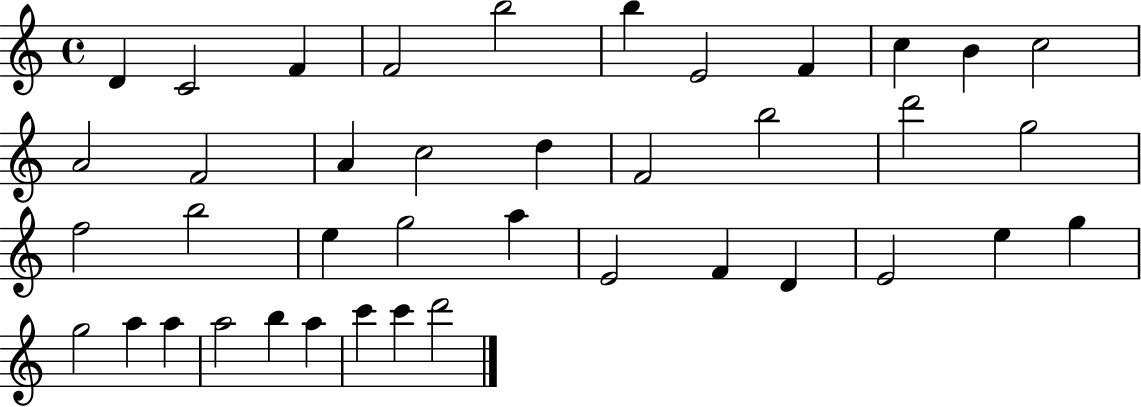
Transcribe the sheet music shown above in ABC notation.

X:1
T:
M:C
L:1/8
K:C
D2 C4 F2 | F4 b4 | b2 E4 F2 | c2 B2 c4 |
A4 F4 | A2 c4 d2 | F4 b4 | d'4 g4 |
f4 b4 | e2 g4 a2 | E4 F2 D2 | E4 e2 g2 |
g4 a2 a2 | a4 b2 a2 | c'2 c'2 d'4 |]